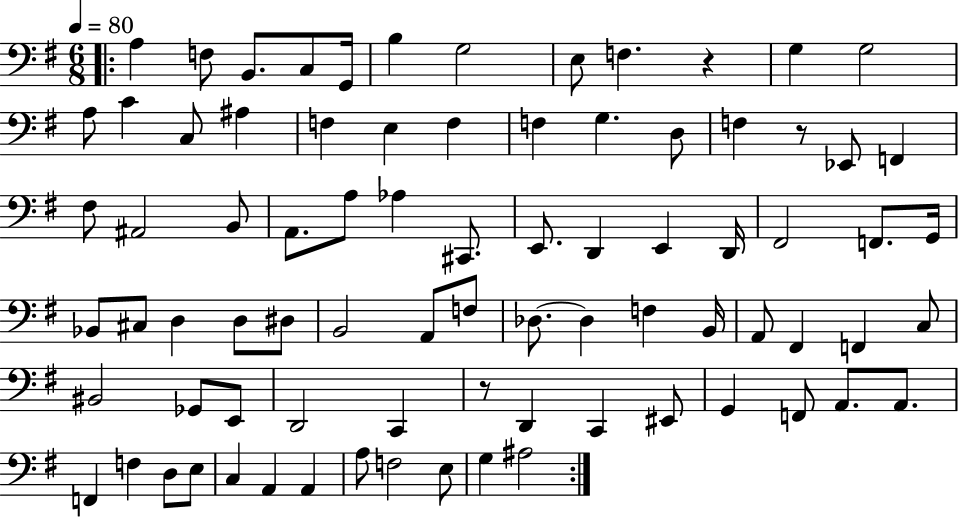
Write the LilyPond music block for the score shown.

{
  \clef bass
  \numericTimeSignature
  \time 6/8
  \key g \major
  \tempo 4 = 80
  \repeat volta 2 { \bar ".|:" a4 f8 b,8. c8 g,16 | b4 g2 | e8 f4. r4 | g4 g2 | \break a8 c'4 c8 ais4 | f4 e4 f4 | f4 g4. d8 | f4 r8 ees,8 f,4 | \break fis8 ais,2 b,8 | a,8. a8 aes4 cis,8. | e,8. d,4 e,4 d,16 | fis,2 f,8. g,16 | \break bes,8 cis8 d4 d8 dis8 | b,2 a,8 f8 | des8.~ des4 f4 b,16 | a,8 fis,4 f,4 c8 | \break bis,2 ges,8 e,8 | d,2 c,4 | r8 d,4 c,4 eis,8 | g,4 f,8 a,8. a,8. | \break f,4 f4 d8 e8 | c4 a,4 a,4 | a8 f2 e8 | g4 ais2 | \break }
}